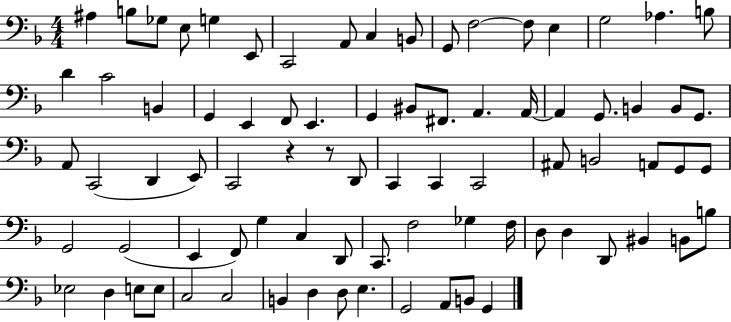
X:1
T:
M:4/4
L:1/8
K:F clef=bass
^A,2 =B, _G, E, =G,2 E,, | C,,4 A,, C,2 =B,, | G,, F,4- F, E,2 | G,4 _A,3 =B, |
D2 C4 =B,,2 | G,,2 E,,2 F,, E,,3 | G,,2 ^B,, ^F,,3/2 A,,3 A,,/2- | A,,2 G,,3/2 =B,,2 =B,, G,,3/2 |
A,, (C,,4 D,,2 E,,) | C,,4 z2 z D,, | C,,2 C,,2 C,,4 | ^A,, =B,,4 =A,, G,, G,, |
G,,4 (G,,4 | E,,2 F,,) G,2 C,2 D,, | C,,3/2 F,4 _G,2 F,/2 | D, D,2 D,, ^B,,2 =B,, =B, |
_E,4 D,2 =E, =E, | C,4 C,4 | =B,,2 D,2 D, E,3 | G,,4 A,, =B,, G,,2 |]